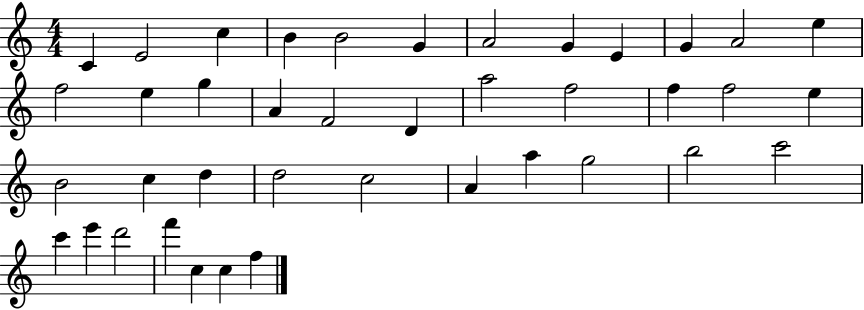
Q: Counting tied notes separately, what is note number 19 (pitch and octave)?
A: A5